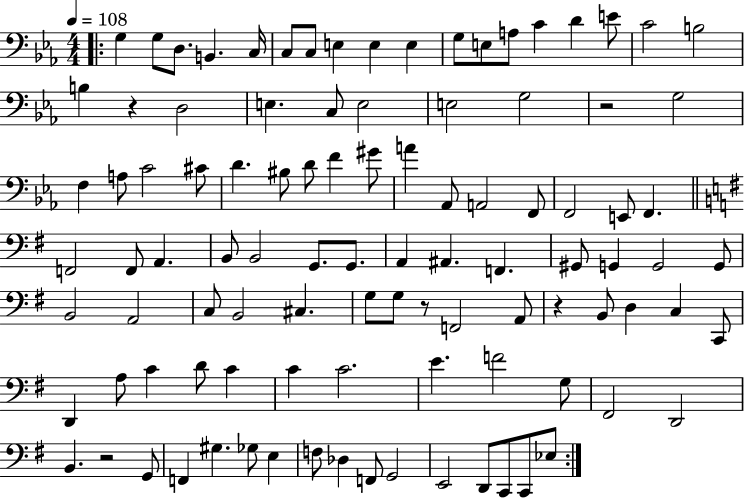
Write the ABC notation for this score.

X:1
T:
M:4/4
L:1/8
Q:1/4=108
K:Eb clef=bass
|: G,2 G, D,3/2 =B,,3 C,/2 | C, C, =E,2 =E,2 =E,2 | G, =E, =A, C2 D2 =E | C4 =B,4 |
=B,2 z2 D,4 | =E,3 C, =E,4 | =E,4 G,4 | z4 G,4 |
F,2 =A, C4 ^C | D3 ^B, D F2 ^G | =A2 _A,, =A,,4 F,, | F,,4 =E,, F,,3 ||
K:Em clef=bass
=F,,4 =F,, A,,3 | B,, B,,4 G,,3/2 G,,3/2 | A,,2 ^A,,3 =F,,3 | ^G,, =G,,2 =G,,4 =G,, |
B,,4 A,,4 | C, B,,4 ^C,3 | G, G, z =F,,4 A,, | z2 B,, D,2 C,2 C,, |
D,,2 A, C2 D C2 | C2 C6 | E3 =F4 G, | F,,4 D,,4 |
B,,3 z4 G,, | =F,,2 ^G,3 _G, E,2 | =F, _D,2 =F,, G,,4 | E,,4 D,, C,, C,, _E, :|